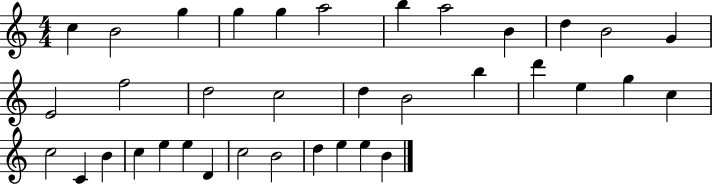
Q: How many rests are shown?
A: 0